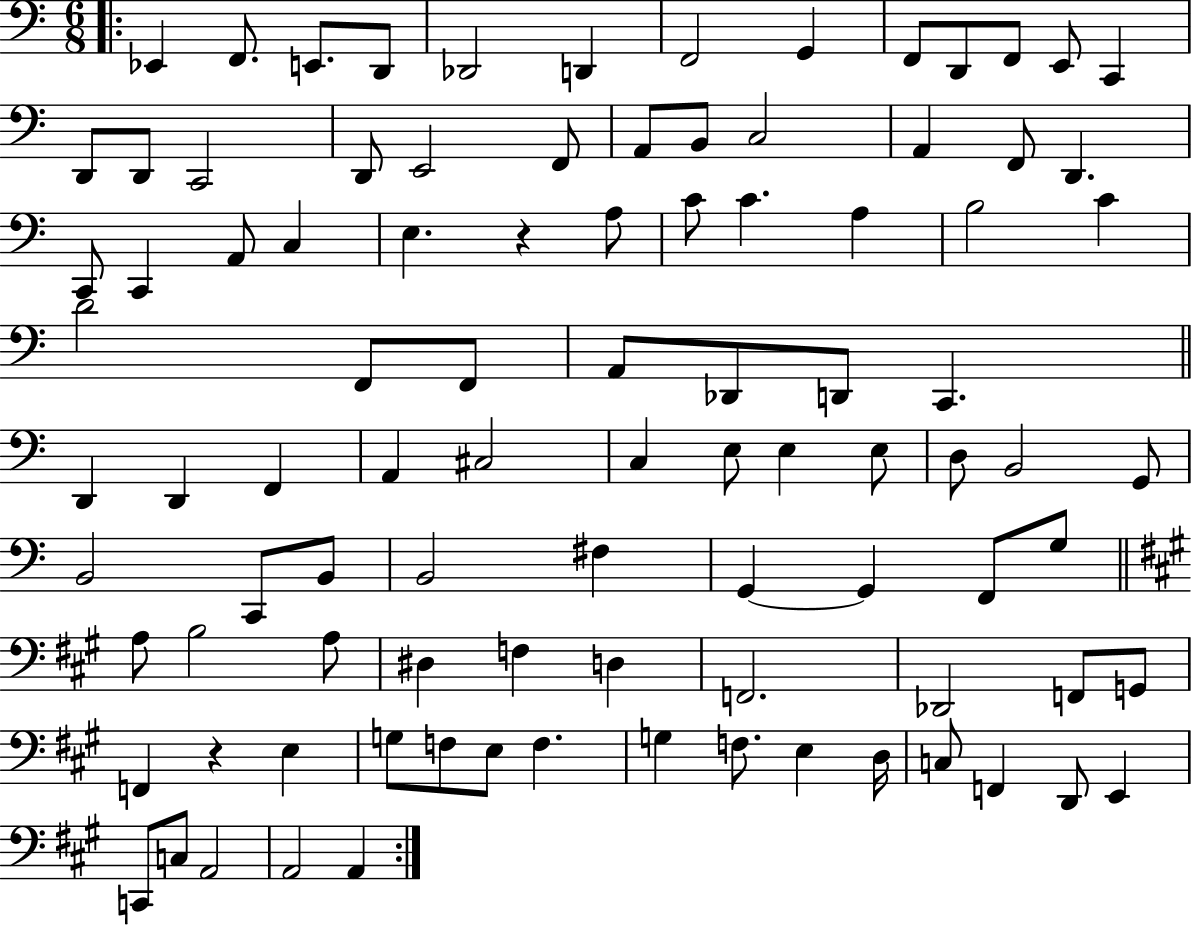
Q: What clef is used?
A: bass